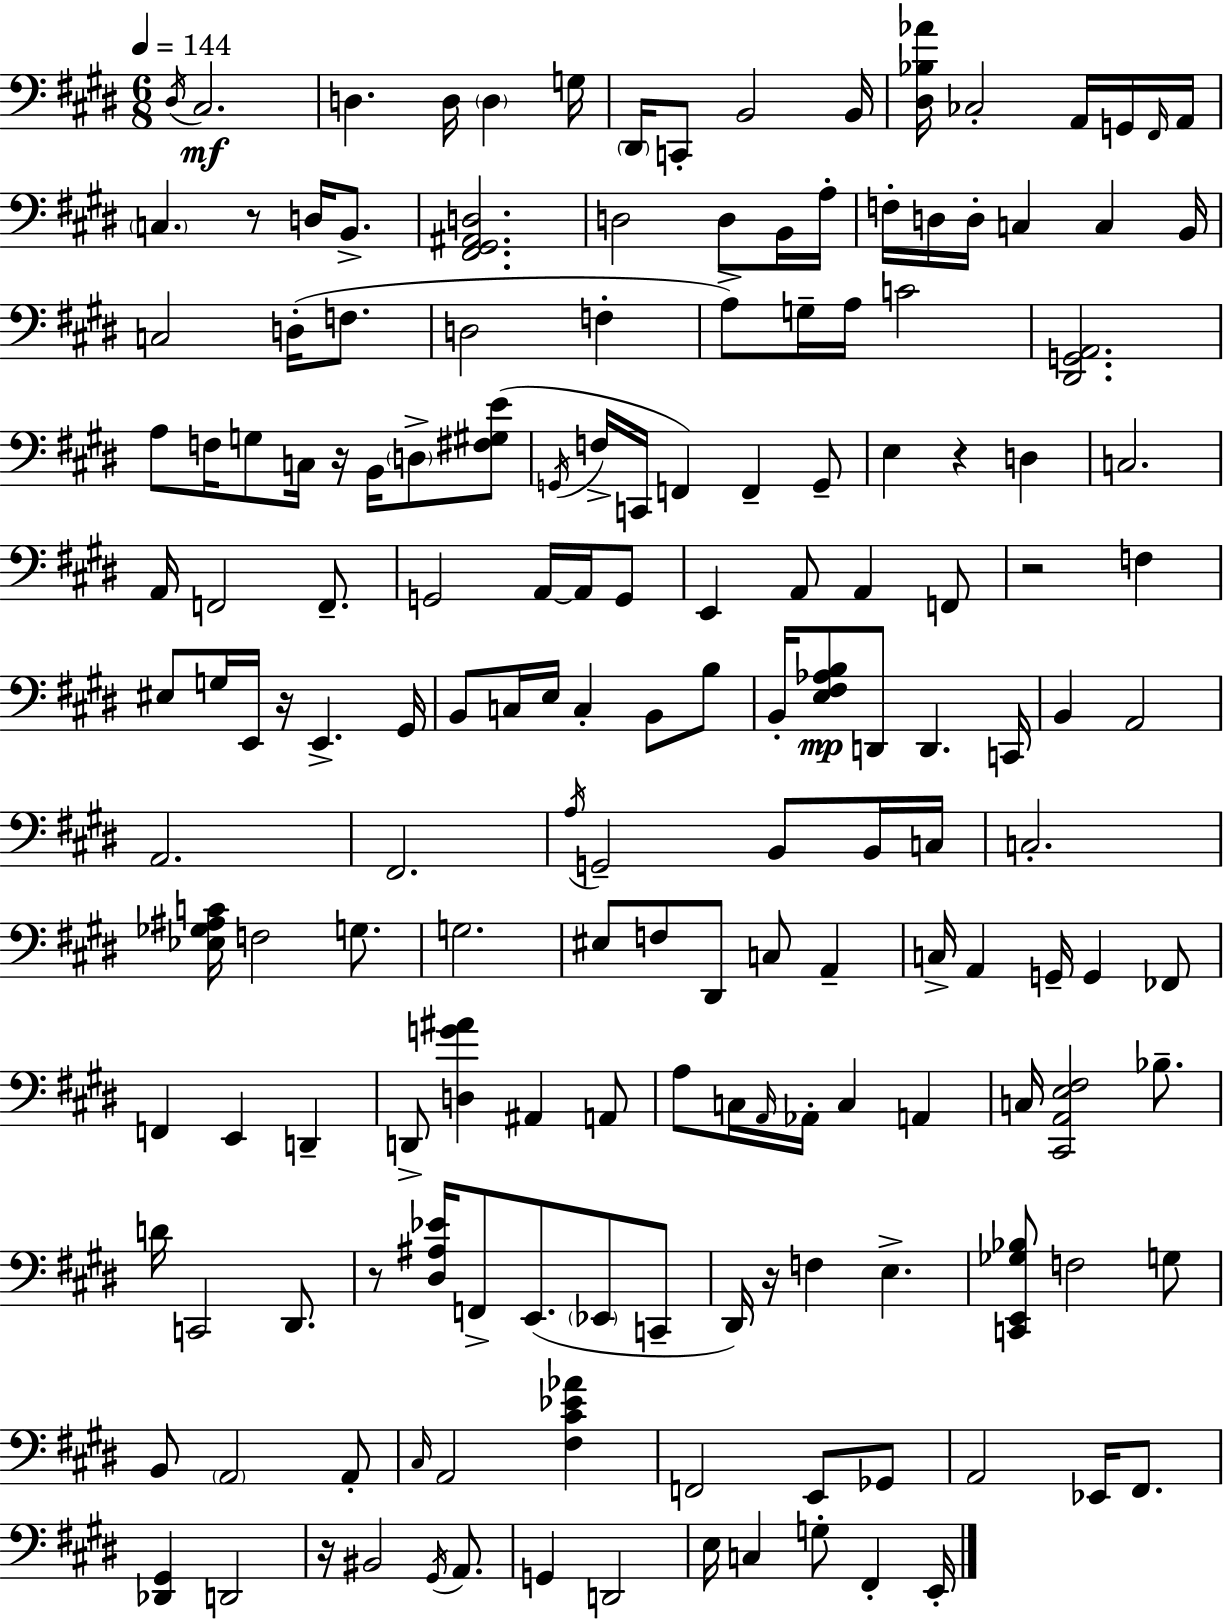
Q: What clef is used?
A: bass